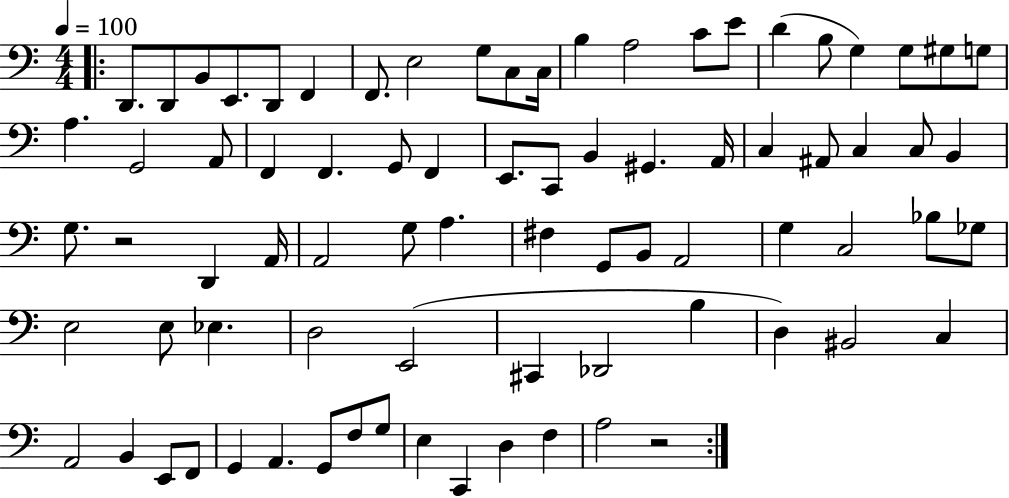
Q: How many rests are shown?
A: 2